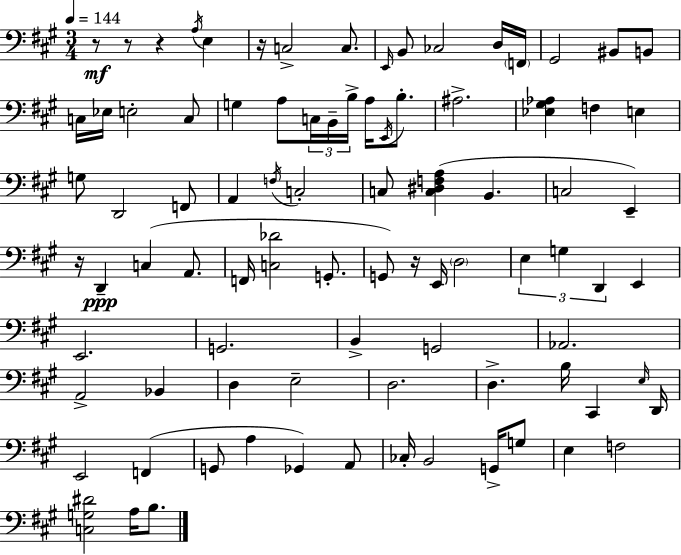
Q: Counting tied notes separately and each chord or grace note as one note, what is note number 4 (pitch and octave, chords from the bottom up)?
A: C3